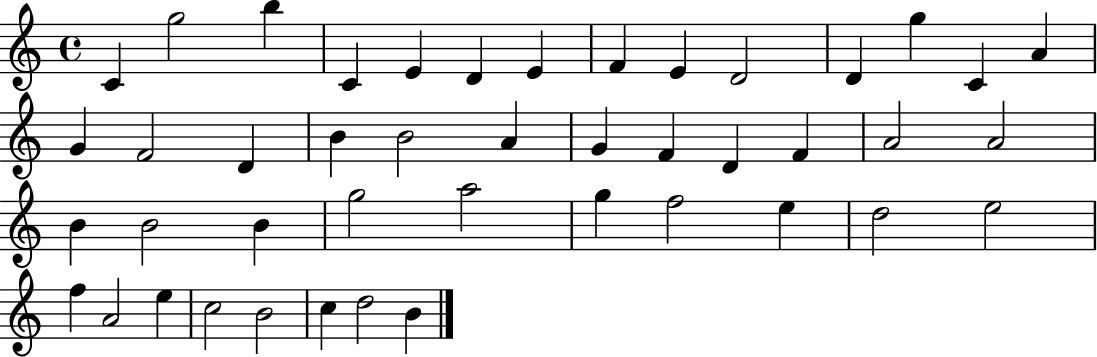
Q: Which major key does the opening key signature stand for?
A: C major